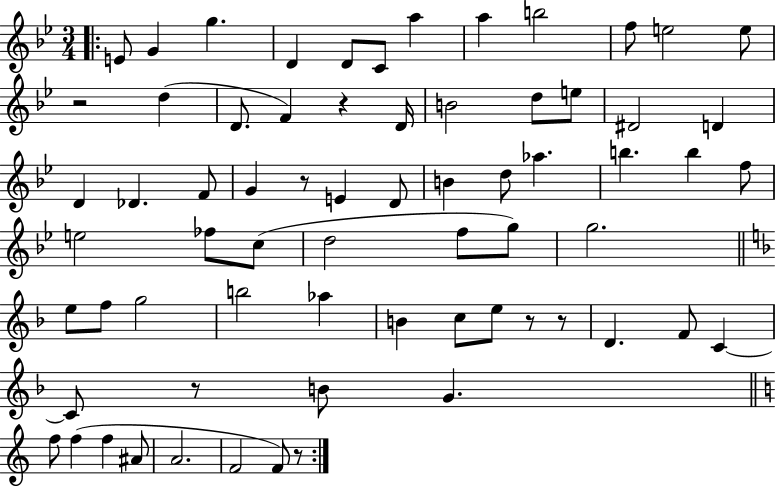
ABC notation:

X:1
T:
M:3/4
L:1/8
K:Bb
|: =E G2 g3 | D2 D C a2 | a2 =b4 | f =e4 =e |
z4 (d2 | D3/2 F2) z2 D/2 | =B4 d =e | ^D4 =D2 |
D2 _D3 F | G2 z =E2 D | =B2 d _a3 | =b3 =b2 f |
=e4 _f (c | d4 f g) | g6 ||
K:Dm
e f g4 | =b4 _a2 | =B2 c e z z | D3 F C2- |
C z =B G3 ||
K:Am
f (f2 f2 ^A | A6 | F4 F) z :|